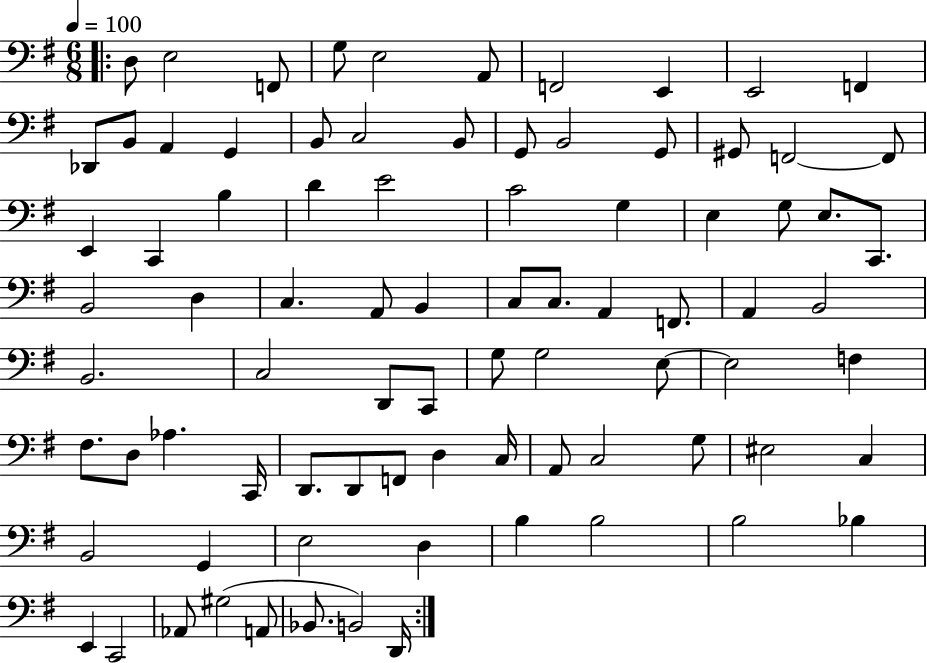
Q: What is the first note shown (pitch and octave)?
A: D3